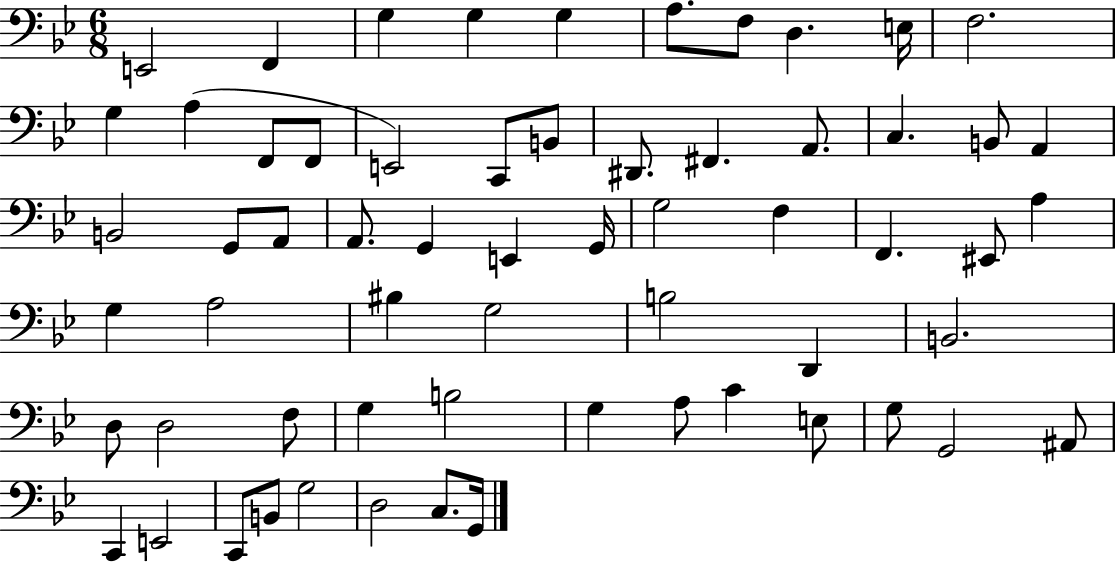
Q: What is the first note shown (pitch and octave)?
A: E2